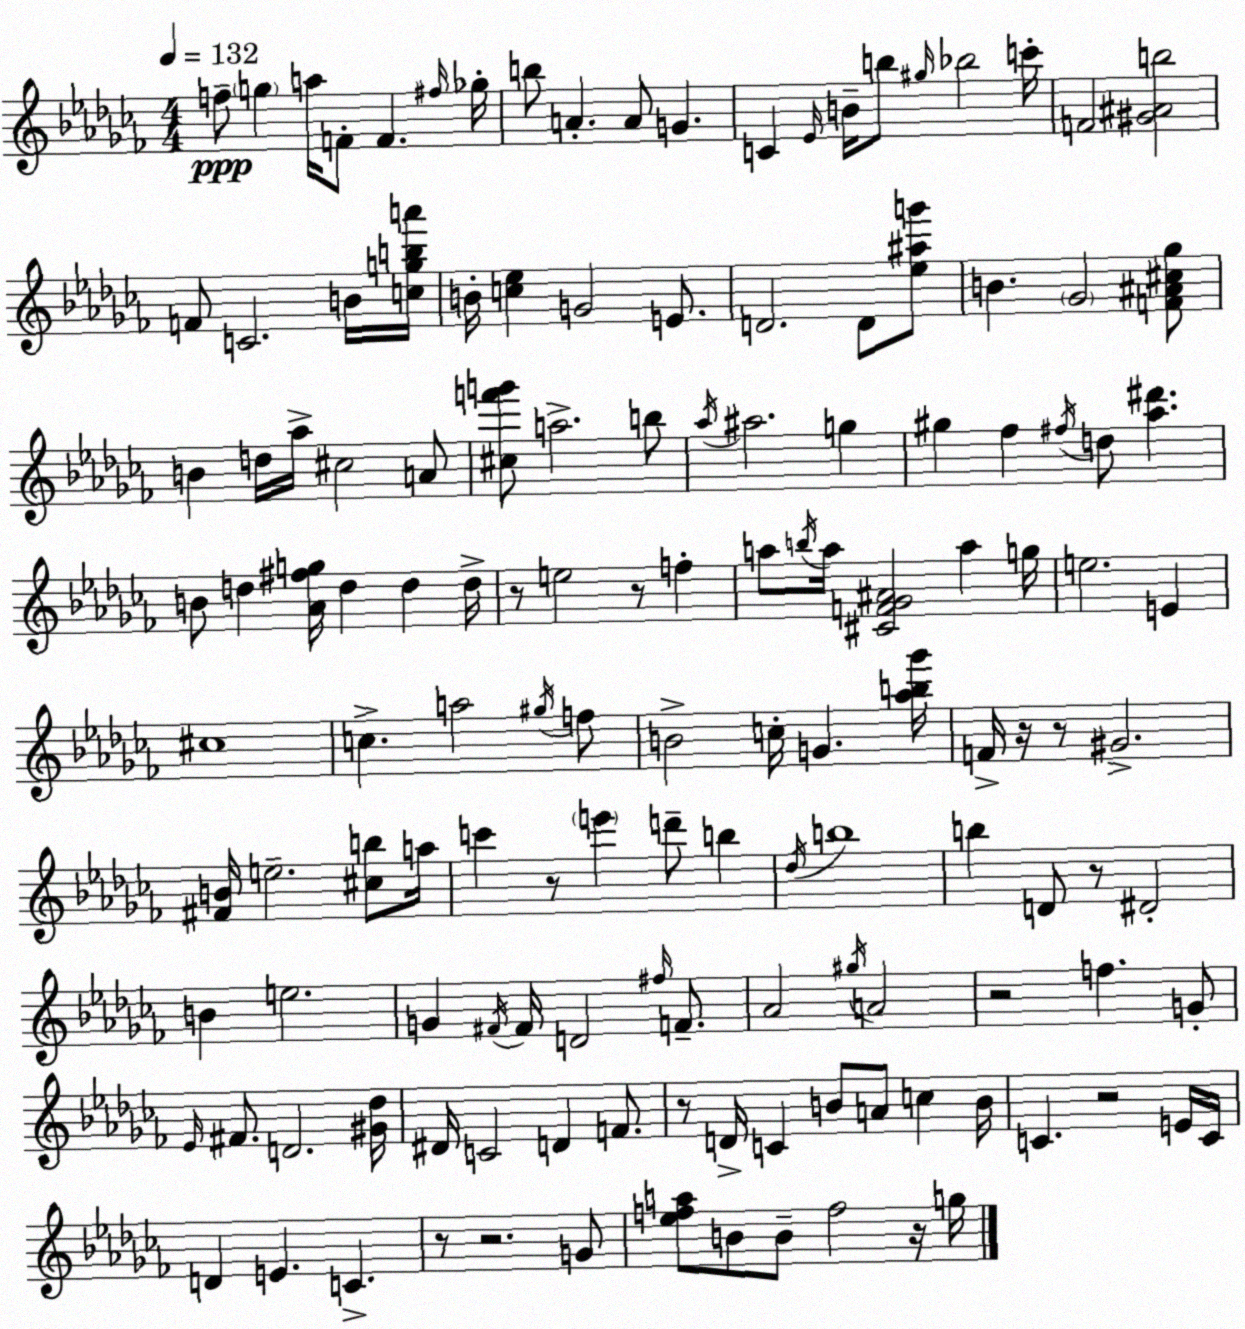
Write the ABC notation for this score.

X:1
T:
M:4/4
L:1/8
Q:1/4=132
K:Abm
!ppp!!tenuto!=f =g2 =a/2 .=F =F3 {^f/2} ._g/2 | =b .=A3 =A =G3 | =C2 {E/2} !tenuto!=B/2 =b {^g/2} _b4 .=c'/2 | =F4 [^G^A=b]4 |
=F =C6 =B/2 [=c=g=b=a']/2 | .=B/2 [=ce]2 =G4 =E3/2 | =D6 =D [e^a=g'] | =B3 G4 [=F^A^cg] |
=B2 =d/2 !accent!a/2 ^c4 =A | [^c=f'=g'] !accent!=a6 =b | {/a/2} ^a6 =g2 | ^g2 f2 {/^f/2} =d [a^d']3 |
=B =d2 [A^f=g]/2 =d2 =d2 !accent!=d/2 | z =e4 z .=f2 | =a {/=b/2} =a/2 [^C=FG^A]4 =a2 =g/2 | =e6 =E2 |
^c8 | !accent!=c3 =a4 {/^g/2} =f | !accent!=B4 .=c/2 =G3 [a=b_g']/2 | !accent!=F/2 z/2 z !accent!^G6 |
[^F=B]/2 !tenuto!=e6 [^c=b] =a/2 | =c'2 z =e'2 !tenuto!=d' =b2 | {/d/2} =b8 | =b2 =D z .^D4 |
=B2 =e6 | =G2 {/^F/2} ^F/2 =D4 {^f/2} !tenuto!=F3/2 | A4 {/^g/2} =A4 | z4 =f3 .=G |
{E/2} ^F3/2 =D6 [^G_d]/2 | ^D/2 =C4 =D2 =F3/2 | z !accent!=D/2 =C2 =B =A =c2 =B/2 | =C3 z4 =E/2 =C/2 |
=D2 =E3 !accent!=C3 | z z6 =G | [e=f=a] =B !tenuto!=B =f4 z/2 =g/2 |]